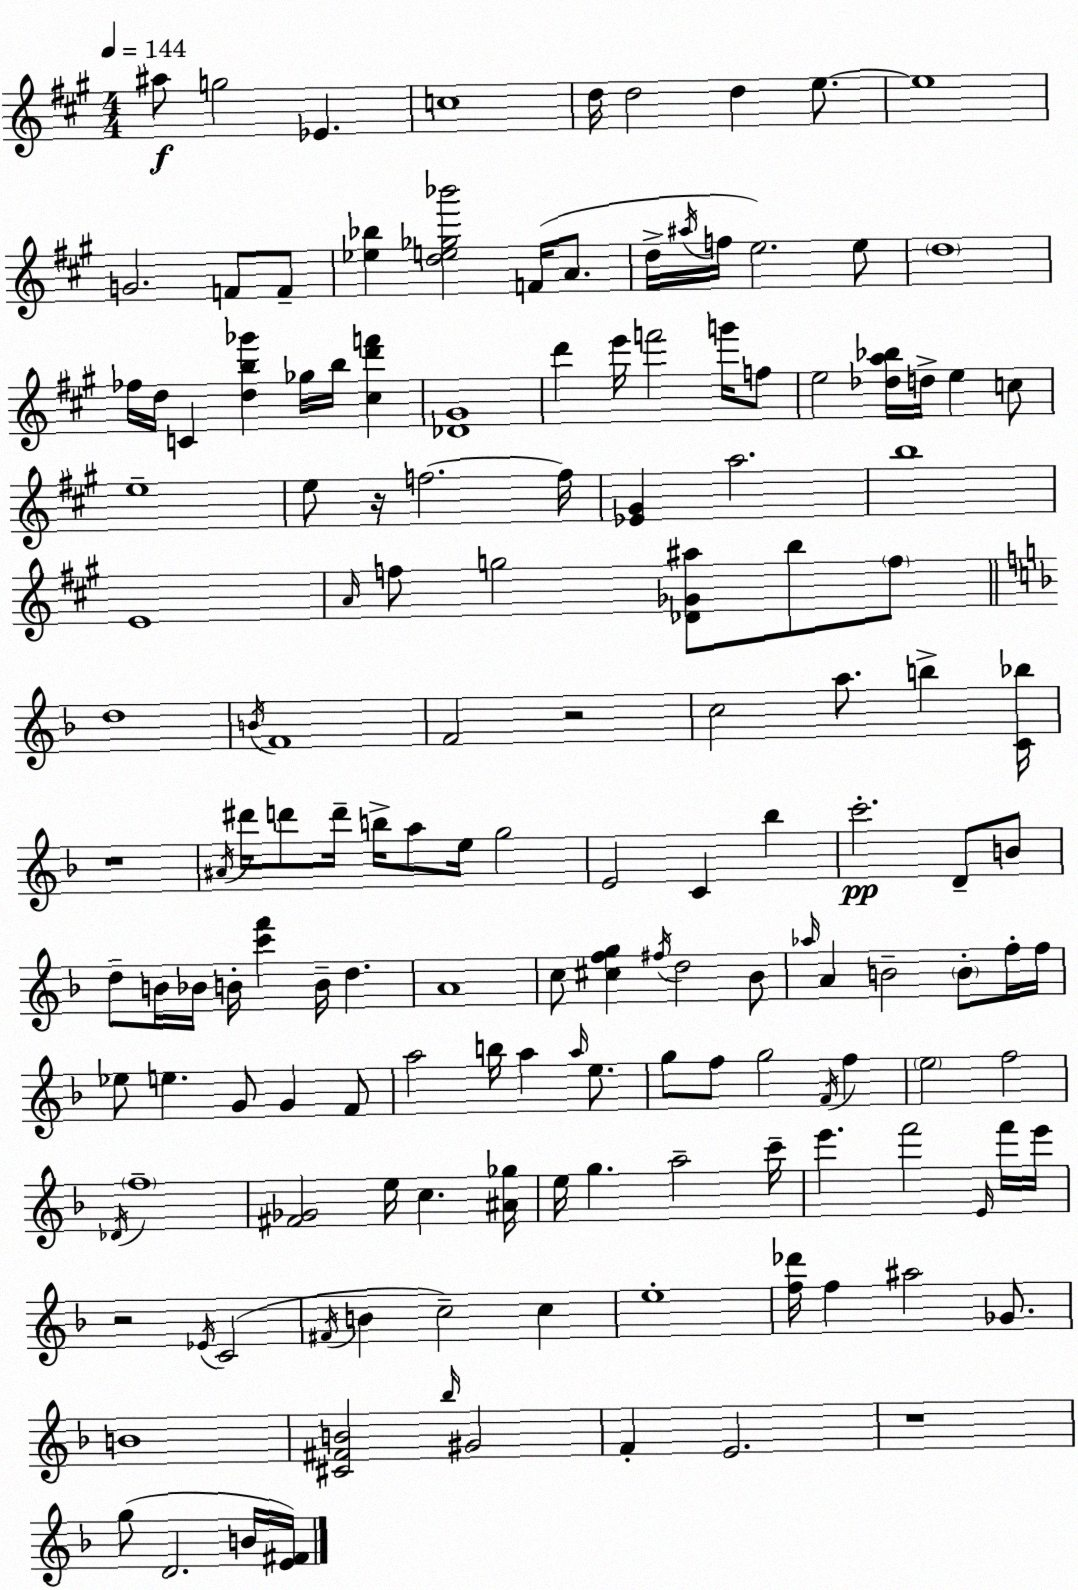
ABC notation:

X:1
T:
M:4/4
L:1/8
Q:1/4=144
K:A
!f!^a =g4 _E3 | =c8 | d/2 d4 d2 e3/2- | e8 |
=G6 =F !tenuto!=F | [_e_b]2 [d=e_g_b']4 (=F/2 A3/2 | !accent!d/2 {/^a/2} =f/2 e6) e | d8 |
_f/2 d/2 =C2 [db_g']2 _g/2 b/2 [^cd'=f']2 | [_DG]8 | d'2 e'/2 =f'4 =g'/2 =f | e4 [_da_b]/2 !accent!=d/2 e2 =c |
!tenuto!e8 | e z/2 =f6- =f/2 | [_EG]2 a6 | b8 |
E8 | {A/2} =f =g4 [_D_G^a] b =f ||
K:Dm
d8 | {/=B/2} F8 | F4 z4 | c4 a3/2 !accent!=b2 [C_b]/2 |
z8 | {/^A/2} ^d'/2 =d' !tenuto!=d'/2 !accent!=b/2 =a e/2 g4 | E4 C2 b2 | !pp!.c'6 !tenuto!D =B |
!tenuto!d =B/2 _B/2 .=B/2 [c'f']2 !tenuto!=B/2 d3 | A8 | c [^cfg]2 {/^f/2} d4 B | {_a/2} =A2 !tenuto!=B4 .=B .f/2 f/2 |
_e =e3 G G2 F | a4 =b/2 a2 {a/2} e3/2 | g f g4 {/F/2} f2 | e4 f4 |
{/_D/2} !tenuto!f8 | [^F_G]4 e/2 c3 [^A_g]/2 | e/2 g3 !tenuto!a4 !tenuto!c'/2 | e'3 f'4 {E/2} f'/2 e'/2 |
z4 {/_E/2} (C4 | {/^F/2} =B2 !tenuto!c4) c2 | .e8 | [f_d']/2 f2 ^a4 _G3/2 |
=B8 | [^C^F=B]4 {_b/2} ^G4 | .F2 E6 | z8 |
(g D6 =B/2 [E^F]/2) |]